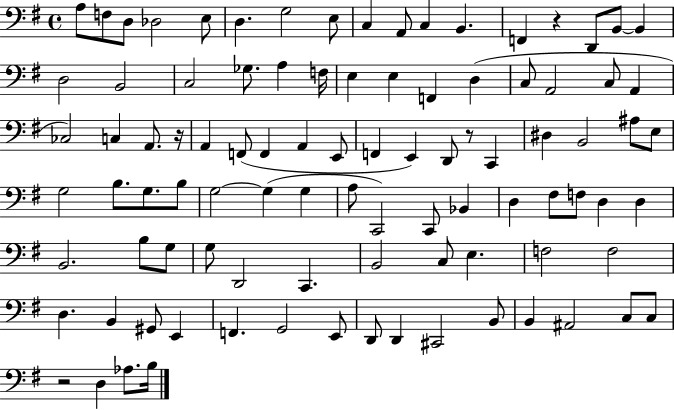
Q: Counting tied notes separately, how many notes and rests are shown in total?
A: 95